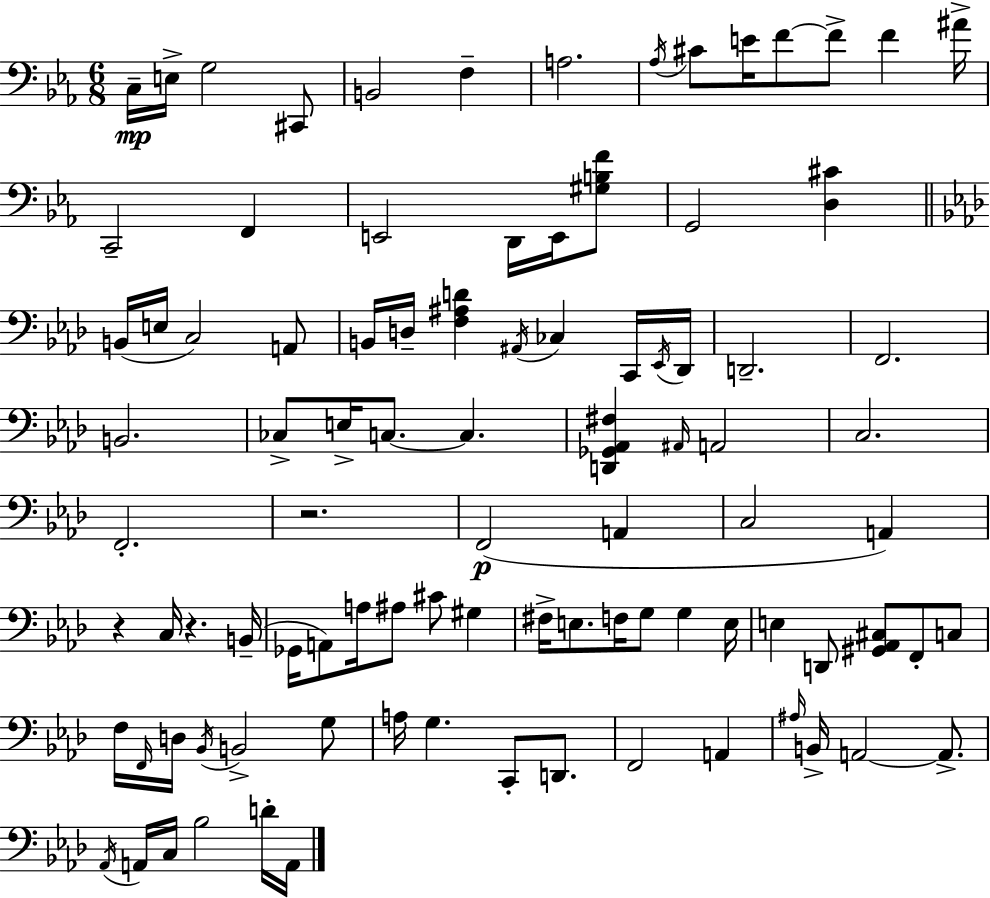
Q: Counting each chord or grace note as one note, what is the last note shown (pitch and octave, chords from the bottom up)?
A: A2